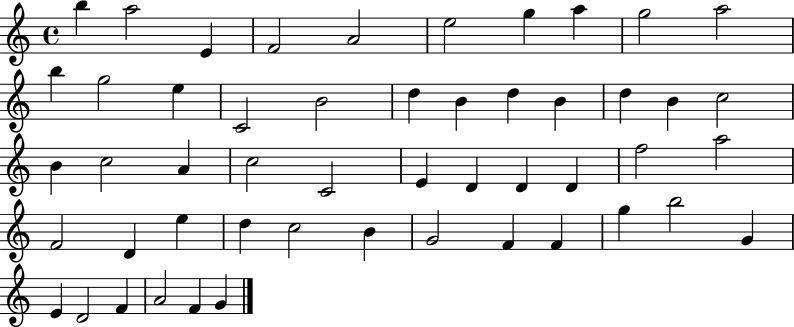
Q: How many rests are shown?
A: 0